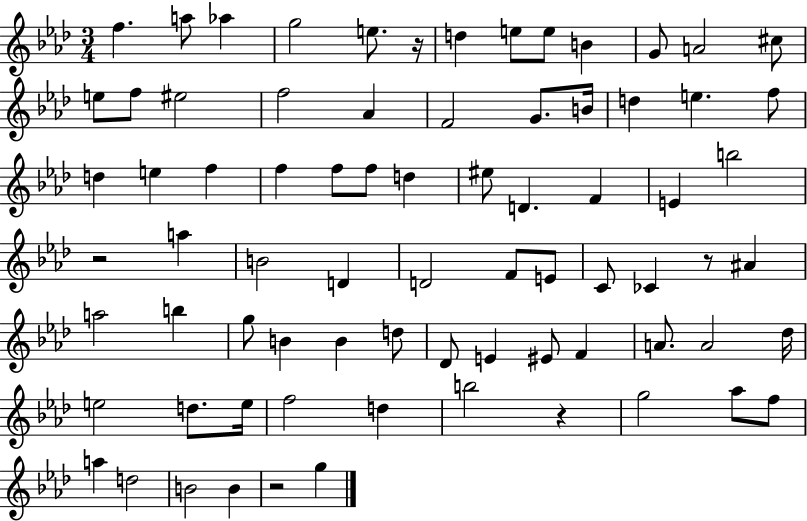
{
  \clef treble
  \numericTimeSignature
  \time 3/4
  \key aes \major
  f''4. a''8 aes''4 | g''2 e''8. r16 | d''4 e''8 e''8 b'4 | g'8 a'2 cis''8 | \break e''8 f''8 eis''2 | f''2 aes'4 | f'2 g'8. b'16 | d''4 e''4. f''8 | \break d''4 e''4 f''4 | f''4 f''8 f''8 d''4 | eis''8 d'4. f'4 | e'4 b''2 | \break r2 a''4 | b'2 d'4 | d'2 f'8 e'8 | c'8 ces'4 r8 ais'4 | \break a''2 b''4 | g''8 b'4 b'4 d''8 | des'8 e'4 eis'8 f'4 | a'8. a'2 des''16 | \break e''2 d''8. e''16 | f''2 d''4 | b''2 r4 | g''2 aes''8 f''8 | \break a''4 d''2 | b'2 b'4 | r2 g''4 | \bar "|."
}